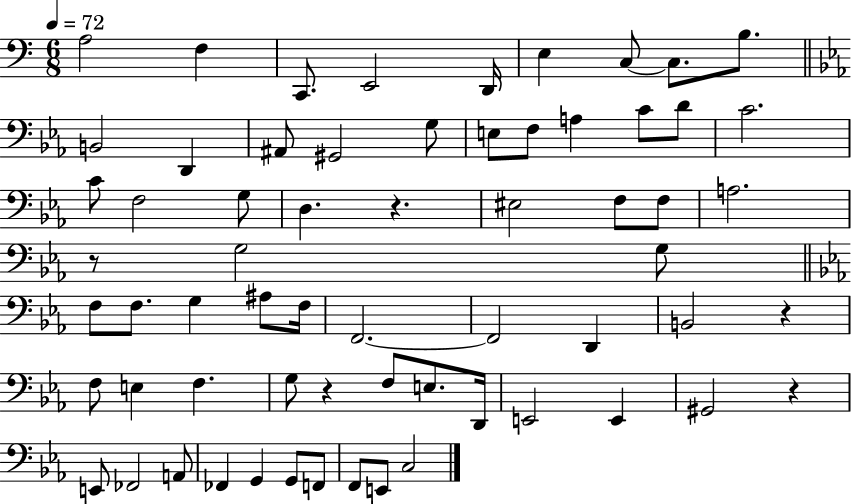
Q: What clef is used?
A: bass